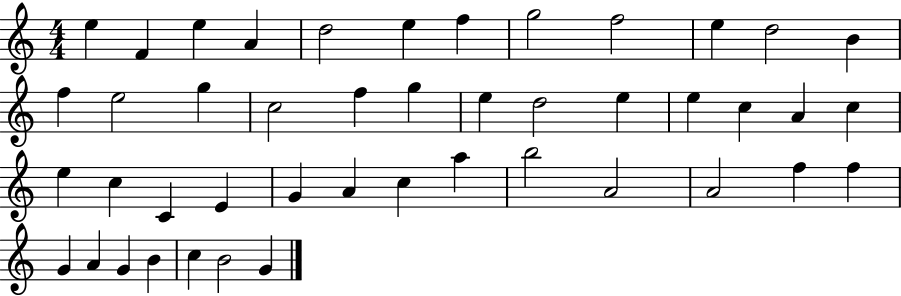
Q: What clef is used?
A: treble